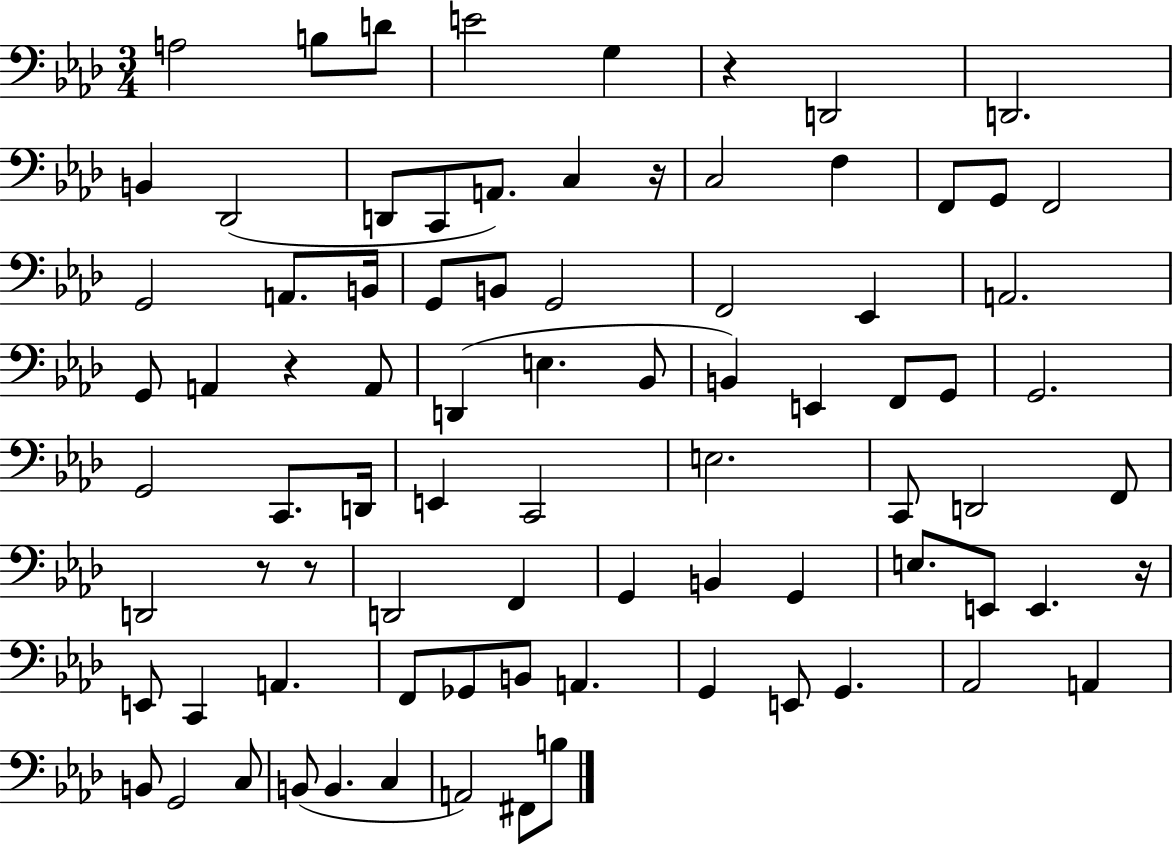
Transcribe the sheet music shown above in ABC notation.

X:1
T:
M:3/4
L:1/8
K:Ab clef=bass
=A,4 =B, =D | =E4 G,2 | z2 =D,,4 | =D,,6 |
=B,,2 (D,,4 | =D,, C,, =A,,3/2) C,2 z/2 | C,4 F,2 | F,, G,, F,,4 |
G,,4 =A,,3/2 =B,,/2 | G,, =B,, G,,4 | F,,4 E,,2 | =A,,6 |
G,, =A,,2 z2 =A,, | (=D,,2 =E,3 B,, | =B,,2) =E,,2 F,, G,, | G,,6 |
G,,4 C,,3/2 =D,,/2 | =E,,2 C,,4 | =E,6 | C,, =D,,4 F,, |
=D,,4 z z | =D,,4 F,,2 | G,,2 =B,,2 G,,2 | =E,3/2 =E,, =E,,3 z/2 |
=E,, C,,2 =A,,3 | F,, _G,, =B,, =A,,3 | G,,2 =E,, G,,3 | A,,4 =A,,2 |
=B,, G,,4 C, | (=B,, =B,,3 C,2 | =A,,4) ^F,, =B, |]